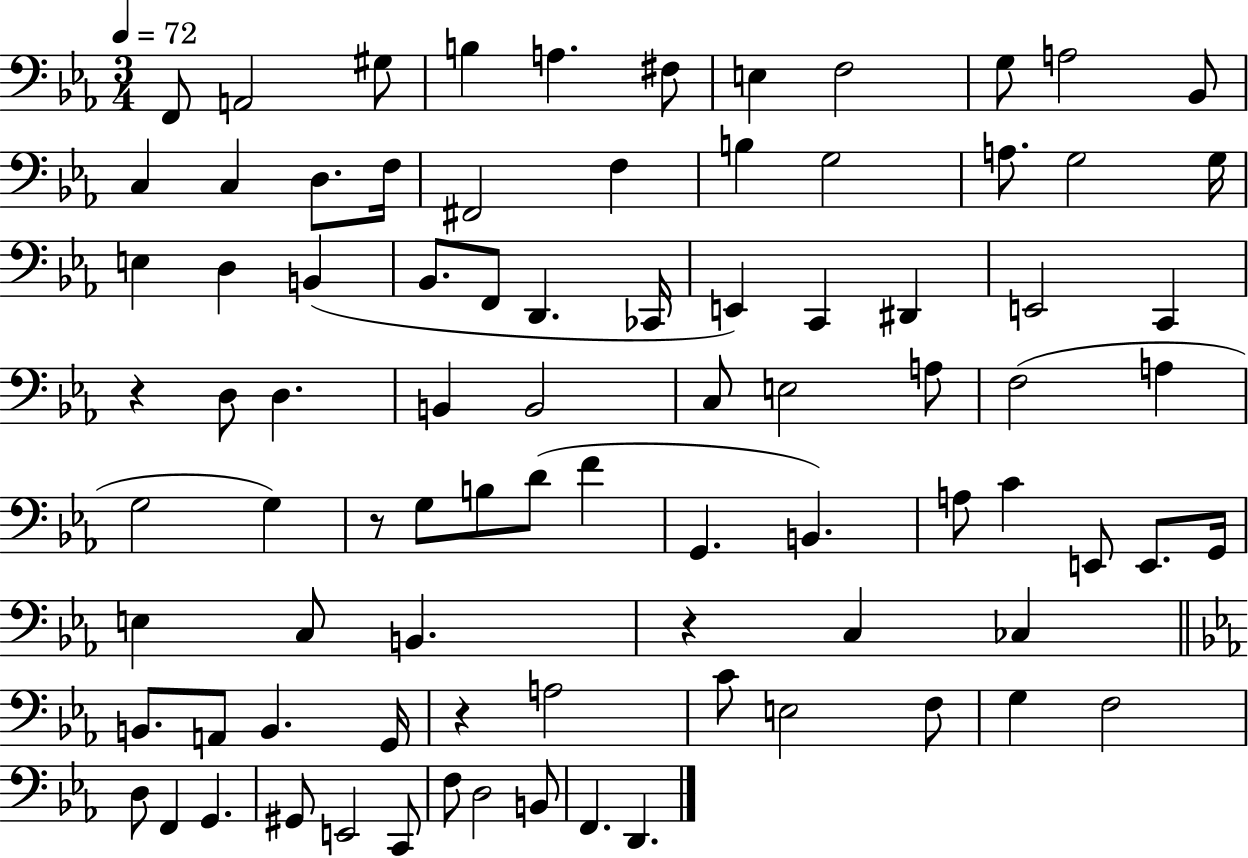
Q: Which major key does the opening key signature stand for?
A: Eb major